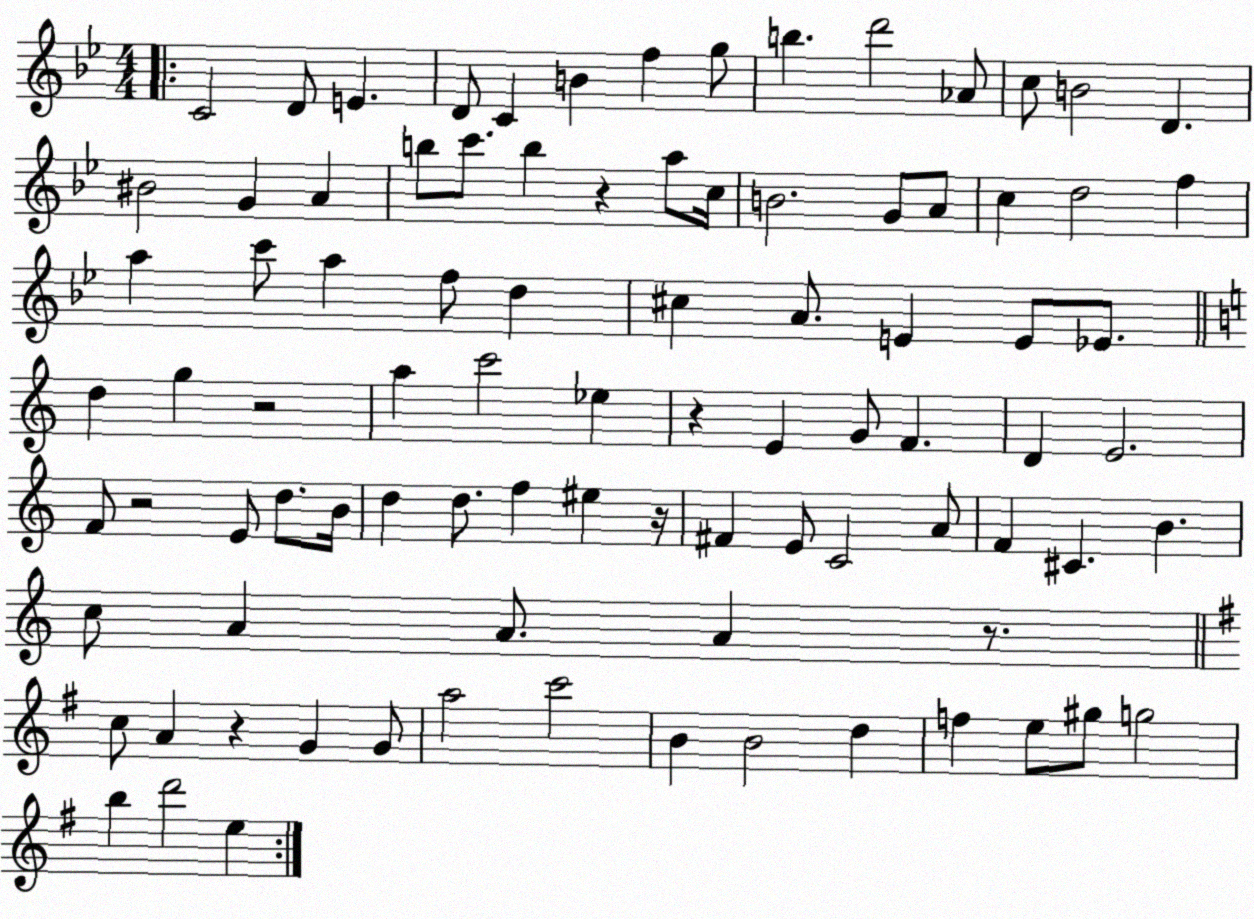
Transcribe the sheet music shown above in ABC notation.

X:1
T:
M:4/4
L:1/8
K:Bb
|: C4 D =E3 | D C2 =B2 f2 g | =b3 d'4 _A | c =B4 D3 |
^B4 G2 A2 | =b c'3/2 =b2 z2 a c/2 | =B6 G A | c2 d4 f2 |
a2 c' a2 f d2 | ^c2 A3/2 =E2 =E _E3/2 ||
K:Am
d2 g2 z4 | a2 c'4 _e2 | z2 E2 G F3 | D2 E6 |
F z4 E d3/2 B/2 | d2 d3/2 f2 ^e2 z/2 | ^F2 E C4 A | F2 ^C3 B3 |
c A2 A3/2 A2 z3/2 ||
K:G
c A2 z2 G2 G | a4 c'4 | B2 B4 d2 | =f2 e ^g =g4 |
b2 d'4 e2 :|